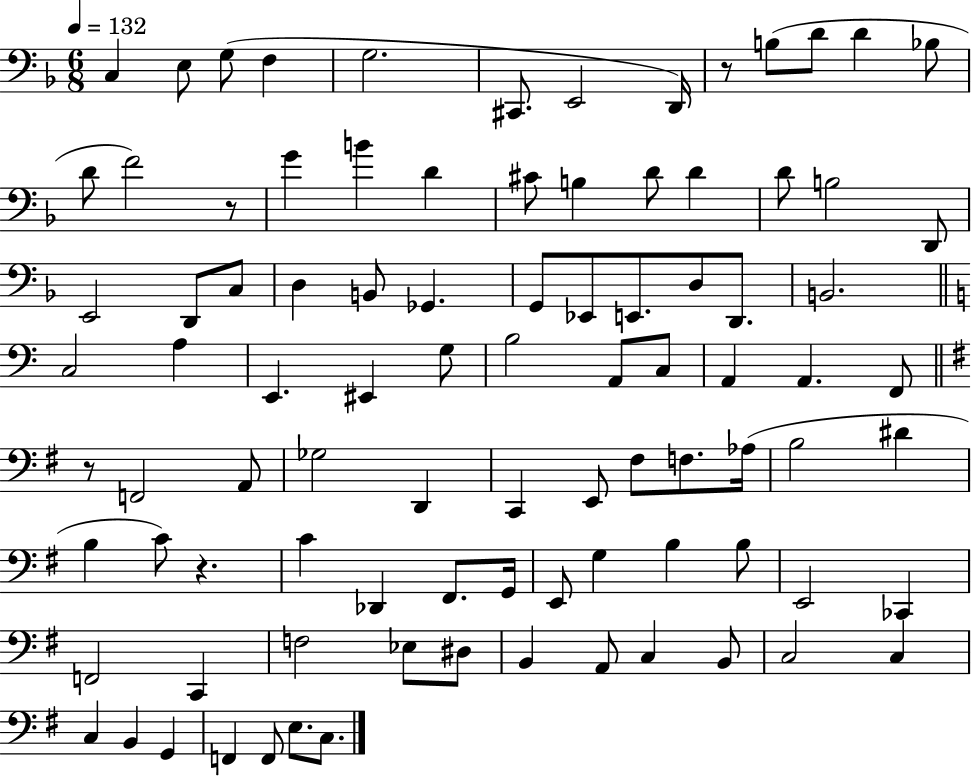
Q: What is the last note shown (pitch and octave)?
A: C3